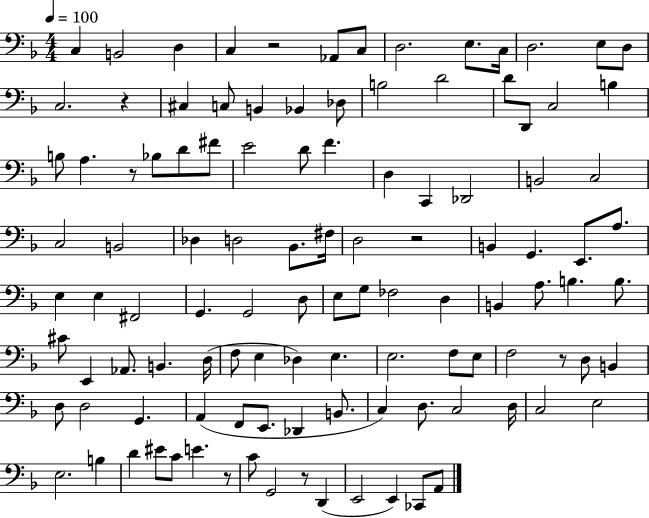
C3/q B2/h D3/q C3/q R/h Ab2/e C3/e D3/h. E3/e. C3/s D3/h. E3/e D3/e C3/h. R/q C#3/q C3/e B2/q Bb2/q Db3/e B3/h D4/h D4/e D2/e C3/h B3/q B3/e A3/q. R/e Bb3/e D4/e F#4/e E4/h D4/e F4/q. D3/q C2/q Db2/h B2/h C3/h C3/h B2/h Db3/q D3/h Bb2/e. F#3/s D3/h R/h B2/q G2/q. E2/e. A3/e. E3/q E3/q F#2/h G2/q. G2/h D3/e E3/e G3/e Fb3/h D3/q B2/q A3/e. B3/q. B3/e. C#4/e E2/q Ab2/e. B2/q. D3/s F3/e E3/q Db3/q E3/q. E3/h. F3/e E3/e F3/h R/e D3/e B2/q D3/e D3/h G2/q. A2/q F2/e E2/e. Db2/q B2/e. C3/q D3/e. C3/h D3/s C3/h E3/h E3/h. B3/q D4/q E#4/e C4/e E4/q. R/e C4/e G2/h R/e D2/q E2/h E2/q Cb2/e A2/e